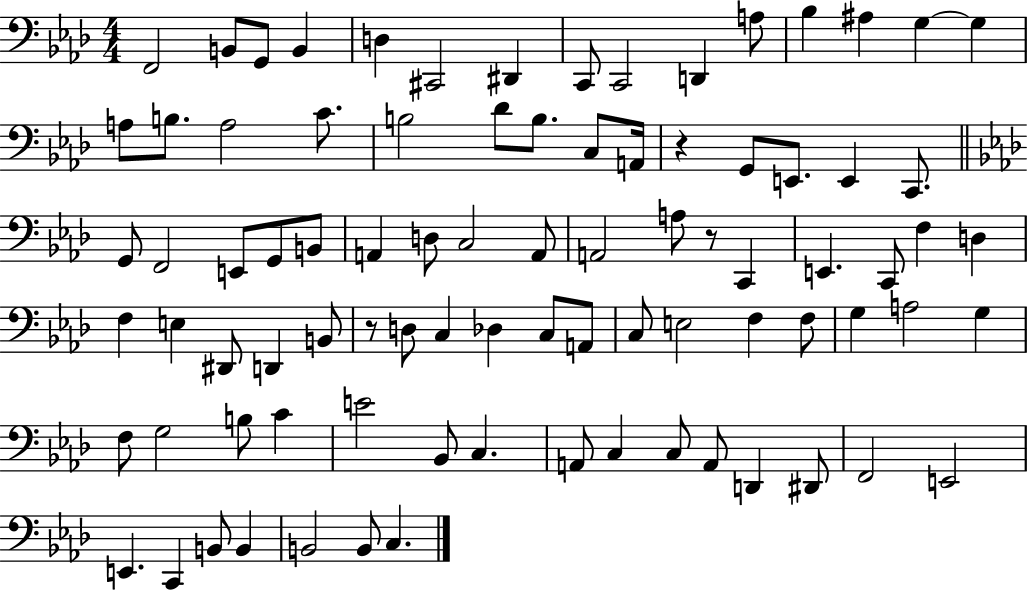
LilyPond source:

{
  \clef bass
  \numericTimeSignature
  \time 4/4
  \key aes \major
  f,2 b,8 g,8 b,4 | d4 cis,2 dis,4 | c,8 c,2 d,4 a8 | bes4 ais4 g4~ g4 | \break a8 b8. a2 c'8. | b2 des'8 b8. c8 a,16 | r4 g,8 e,8. e,4 c,8. | \bar "||" \break \key f \minor g,8 f,2 e,8 g,8 b,8 | a,4 d8 c2 a,8 | a,2 a8 r8 c,4 | e,4. c,8 f4 d4 | \break f4 e4 dis,8 d,4 b,8 | r8 d8 c4 des4 c8 a,8 | c8 e2 f4 f8 | g4 a2 g4 | \break f8 g2 b8 c'4 | e'2 bes,8 c4. | a,8 c4 c8 a,8 d,4 dis,8 | f,2 e,2 | \break e,4. c,4 b,8 b,4 | b,2 b,8 c4. | \bar "|."
}